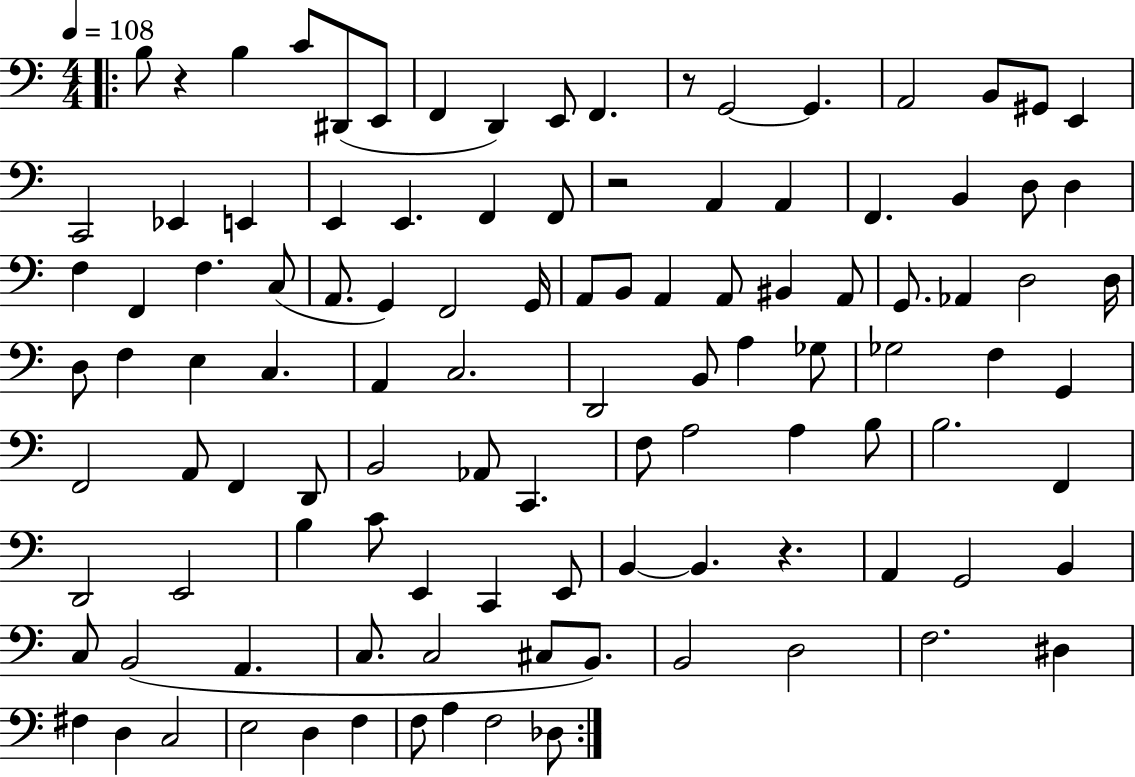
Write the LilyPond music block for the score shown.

{
  \clef bass
  \numericTimeSignature
  \time 4/4
  \key c \major
  \tempo 4 = 108
  \repeat volta 2 { \bar ".|:" b8 r4 b4 c'8 dis,8( e,8 | f,4 d,4) e,8 f,4. | r8 g,2~ g,4. | a,2 b,8 gis,8 e,4 | \break c,2 ees,4 e,4 | e,4 e,4. f,4 f,8 | r2 a,4 a,4 | f,4. b,4 d8 d4 | \break f4 f,4 f4. c8( | a,8. g,4) f,2 g,16 | a,8 b,8 a,4 a,8 bis,4 a,8 | g,8. aes,4 d2 d16 | \break d8 f4 e4 c4. | a,4 c2. | d,2 b,8 a4 ges8 | ges2 f4 g,4 | \break f,2 a,8 f,4 d,8 | b,2 aes,8 c,4. | f8 a2 a4 b8 | b2. f,4 | \break d,2 e,2 | b4 c'8 e,4 c,4 e,8 | b,4~ b,4. r4. | a,4 g,2 b,4 | \break c8 b,2( a,4. | c8. c2 cis8 b,8.) | b,2 d2 | f2. dis4 | \break fis4 d4 c2 | e2 d4 f4 | f8 a4 f2 des8 | }
}